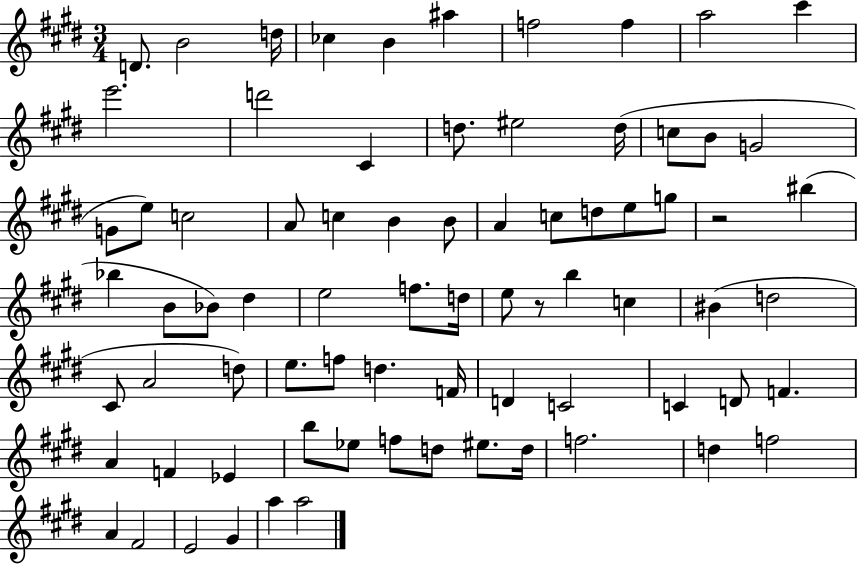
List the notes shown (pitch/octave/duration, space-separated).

D4/e. B4/h D5/s Cb5/q B4/q A#5/q F5/h F5/q A5/h C#6/q E6/h. D6/h C#4/q D5/e. E#5/h D5/s C5/e B4/e G4/h G4/e E5/e C5/h A4/e C5/q B4/q B4/e A4/q C5/e D5/e E5/e G5/e R/h B#5/q Bb5/q B4/e Bb4/e D#5/q E5/h F5/e. D5/s E5/e R/e B5/q C5/q B#4/q D5/h C#4/e A4/h D5/e E5/e. F5/e D5/q. F4/s D4/q C4/h C4/q D4/e F4/q. A4/q F4/q Eb4/q B5/e Eb5/e F5/e D5/e E#5/e. D5/s F5/h. D5/q F5/h A4/q F#4/h E4/h G#4/q A5/q A5/h